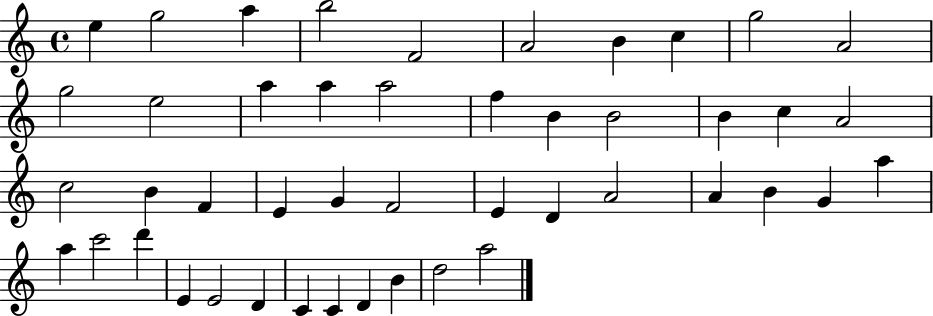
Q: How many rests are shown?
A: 0